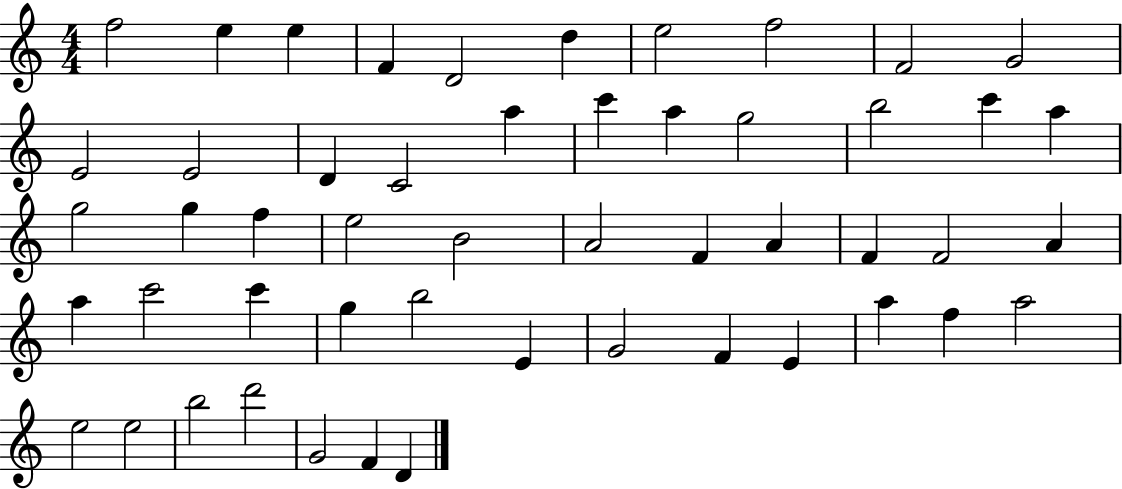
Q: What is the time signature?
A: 4/4